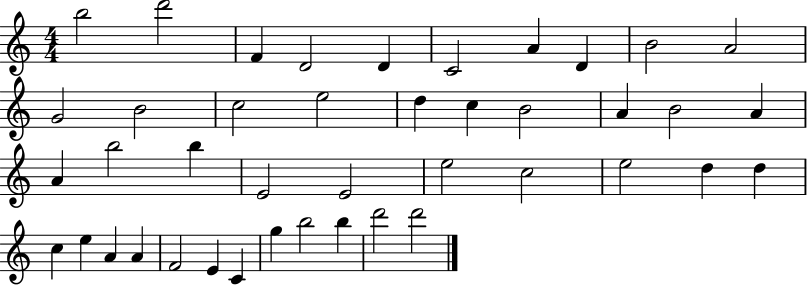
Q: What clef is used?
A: treble